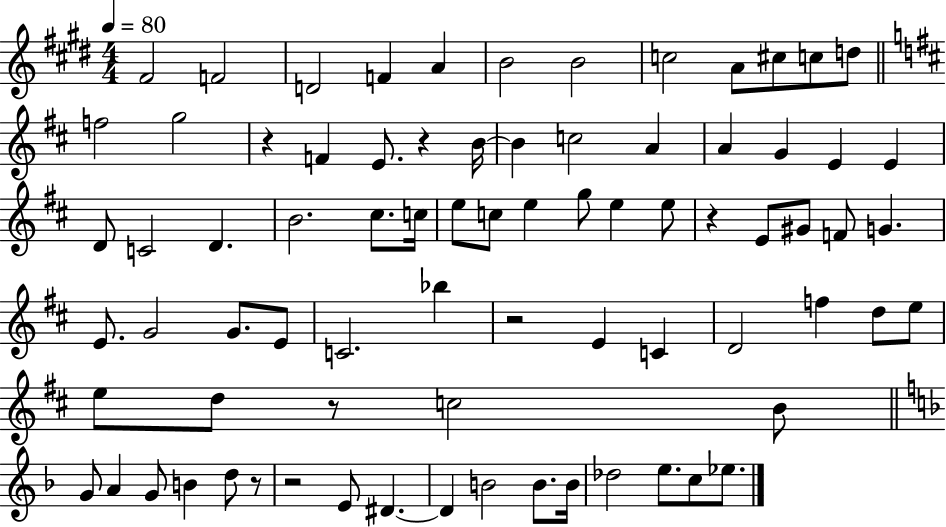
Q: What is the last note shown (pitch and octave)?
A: Eb5